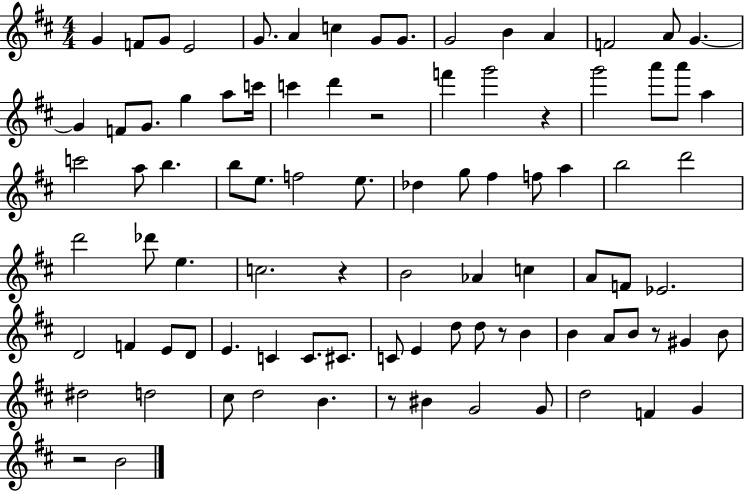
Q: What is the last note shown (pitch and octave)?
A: B4